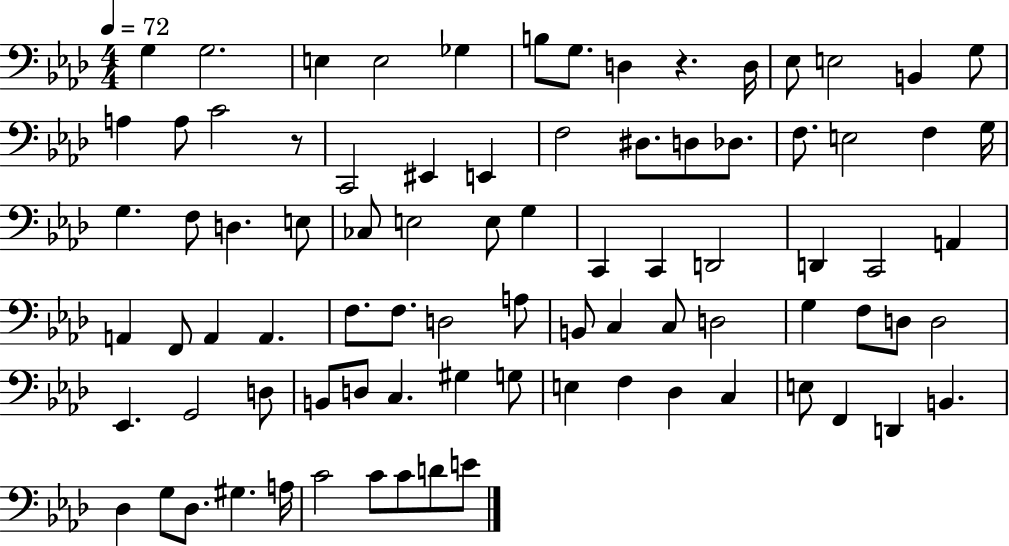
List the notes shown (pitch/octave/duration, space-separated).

G3/q G3/h. E3/q E3/h Gb3/q B3/e G3/e. D3/q R/q. D3/s Eb3/e E3/h B2/q G3/e A3/q A3/e C4/h R/e C2/h E#2/q E2/q F3/h D#3/e. D3/e Db3/e. F3/e. E3/h F3/q G3/s G3/q. F3/e D3/q. E3/e Cb3/e E3/h E3/e G3/q C2/q C2/q D2/h D2/q C2/h A2/q A2/q F2/e A2/q A2/q. F3/e. F3/e. D3/h A3/e B2/e C3/q C3/e D3/h G3/q F3/e D3/e D3/h Eb2/q. G2/h D3/e B2/e D3/e C3/q. G#3/q G3/e E3/q F3/q Db3/q C3/q E3/e F2/q D2/q B2/q. Db3/q G3/e Db3/e. G#3/q. A3/s C4/h C4/e C4/e D4/e E4/e